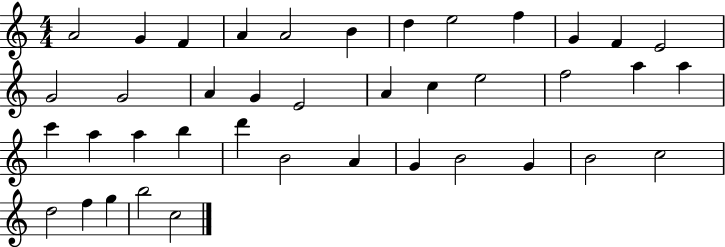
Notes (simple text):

A4/h G4/q F4/q A4/q A4/h B4/q D5/q E5/h F5/q G4/q F4/q E4/h G4/h G4/h A4/q G4/q E4/h A4/q C5/q E5/h F5/h A5/q A5/q C6/q A5/q A5/q B5/q D6/q B4/h A4/q G4/q B4/h G4/q B4/h C5/h D5/h F5/q G5/q B5/h C5/h